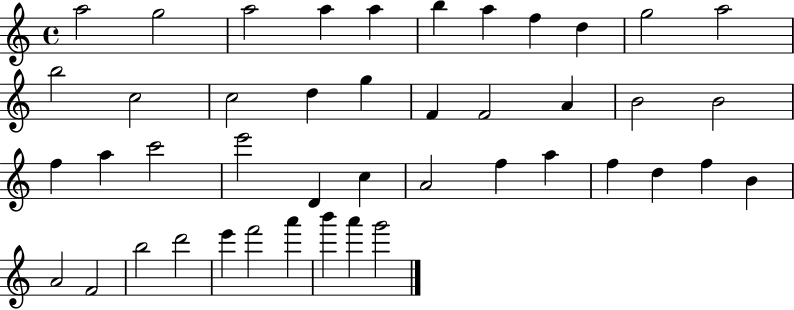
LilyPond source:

{
  \clef treble
  \time 4/4
  \defaultTimeSignature
  \key c \major
  a''2 g''2 | a''2 a''4 a''4 | b''4 a''4 f''4 d''4 | g''2 a''2 | \break b''2 c''2 | c''2 d''4 g''4 | f'4 f'2 a'4 | b'2 b'2 | \break f''4 a''4 c'''2 | e'''2 d'4 c''4 | a'2 f''4 a''4 | f''4 d''4 f''4 b'4 | \break a'2 f'2 | b''2 d'''2 | e'''4 f'''2 a'''4 | b'''4 a'''4 g'''2 | \break \bar "|."
}